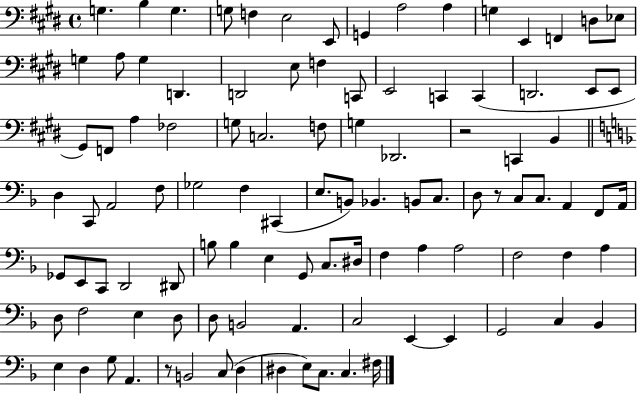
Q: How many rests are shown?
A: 3